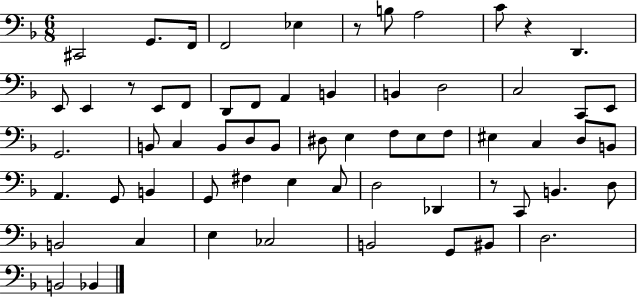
{
  \clef bass
  \numericTimeSignature
  \time 6/8
  \key f \major
  cis,2 g,8. f,16 | f,2 ees4 | r8 b8 a2 | c'8 r4 d,4. | \break e,8 e,4 r8 e,8 f,8 | d,8 f,8 a,4 b,4 | b,4 d2 | c2 c,8 e,8 | \break g,2. | b,8 c4 b,8 d8 b,8 | dis8 e4 f8 e8 f8 | eis4 c4 d8 b,8 | \break a,4. g,8 b,4 | g,8 fis4 e4 c8 | d2 des,4 | r8 c,8 b,4. d8 | \break b,2 c4 | e4 ces2 | b,2 g,8 bis,8 | d2. | \break b,2 bes,4 | \bar "|."
}